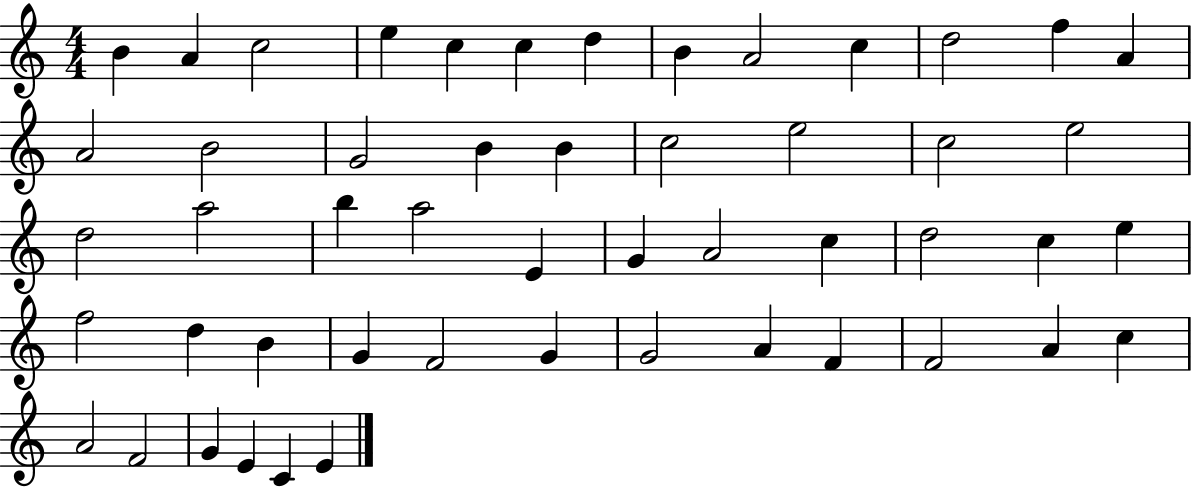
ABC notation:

X:1
T:
M:4/4
L:1/8
K:C
B2 A2 c4 | e2 c2 c2 d2 | B2 A4 c2 | d4 f2 A2 |
A4 B4 | G4 B2 B2 | c4 e4 | c4 e4 |
d4 a4 | b2 a4 E2 | G2 A4 c2 | d4 c2 e2 |
f4 d2 B2 | G2 F4 G2 | G4 A2 F2 | F4 A2 c2 |
A4 F4 | G2 E2 C2 E2 |]